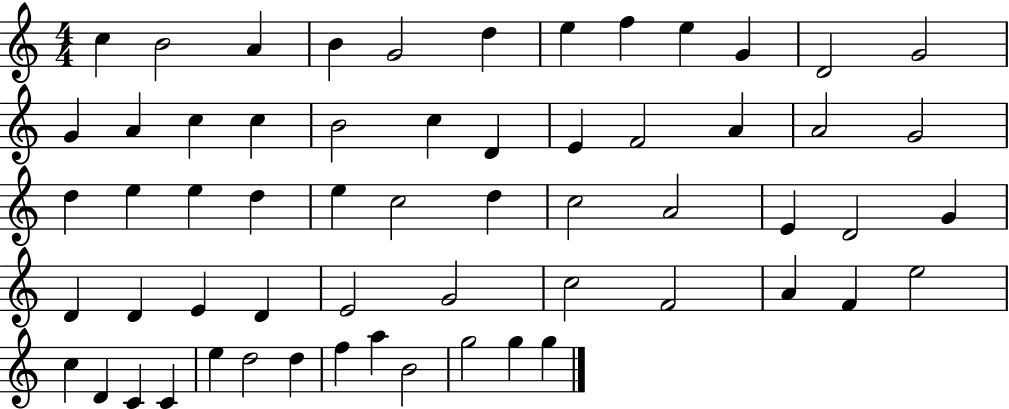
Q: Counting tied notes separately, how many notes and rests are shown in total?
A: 60